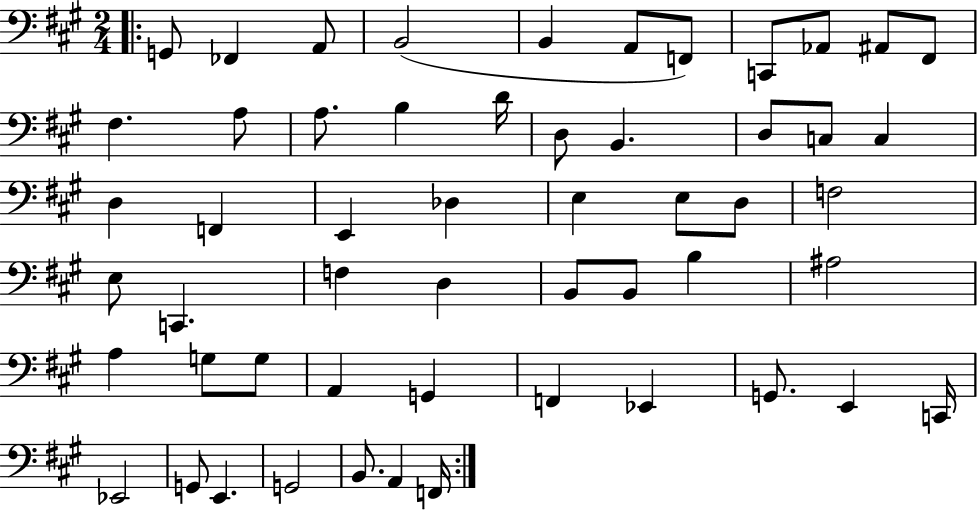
X:1
T:
M:2/4
L:1/8
K:A clef=bass
|: =G,, _F,,2 A,, | (B,,4 | B,,2 A,, =F,,) | =C,, _A,, ^A,, F,, |
F,3 A, | A,3/2 B,2 D/2 | D, B,,3 | D, =C, =C,2 |
D,2 =F,,2 | E,,2 _D,2 | E,2 E, D, | =F,4 |
E, =C,,3 | =F,2 D,2 | B,, B,, B,2 | ^A,4 |
A,2 =G, =G, | A,,2 =G,,2 | =F,,2 _E,,2 | =G,,3/2 E,,2 =C,,/2 |
_E,,4 | =G,, E,,3 | =G,,4 | B,,3/2 A,,2 =F,,/2 :|